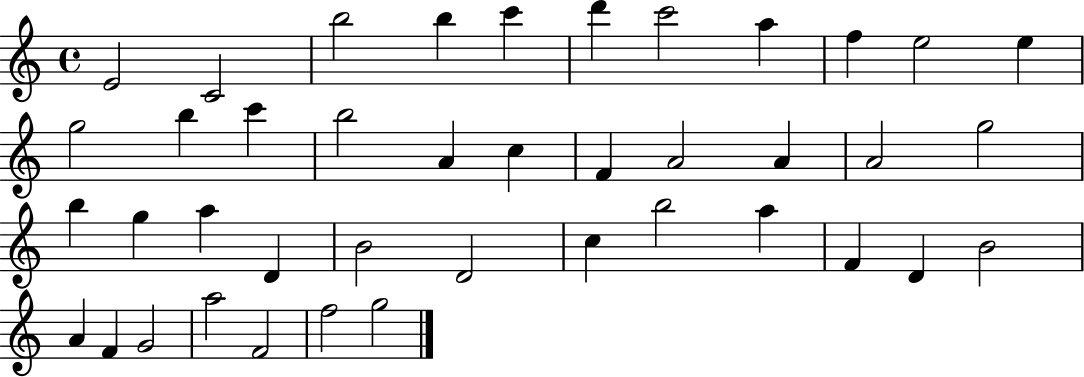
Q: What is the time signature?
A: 4/4